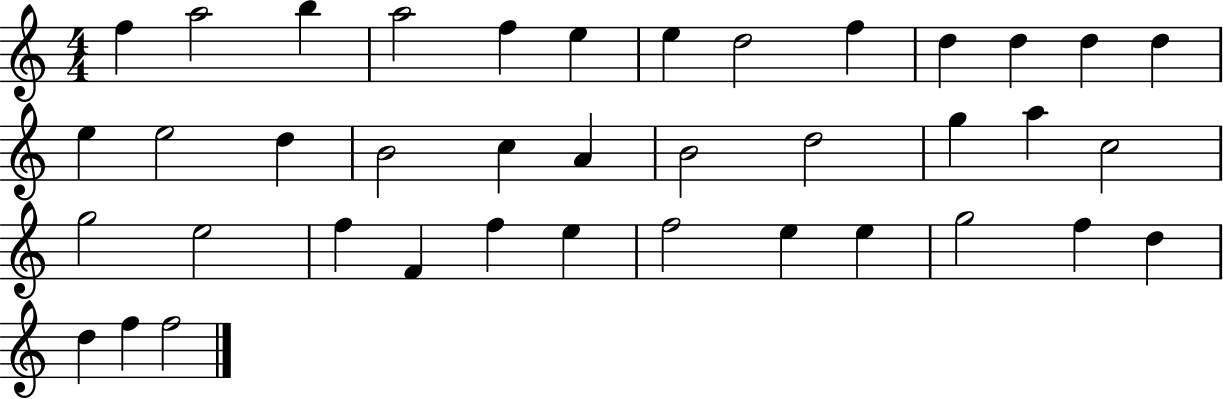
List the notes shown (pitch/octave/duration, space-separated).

F5/q A5/h B5/q A5/h F5/q E5/q E5/q D5/h F5/q D5/q D5/q D5/q D5/q E5/q E5/h D5/q B4/h C5/q A4/q B4/h D5/h G5/q A5/q C5/h G5/h E5/h F5/q F4/q F5/q E5/q F5/h E5/q E5/q G5/h F5/q D5/q D5/q F5/q F5/h